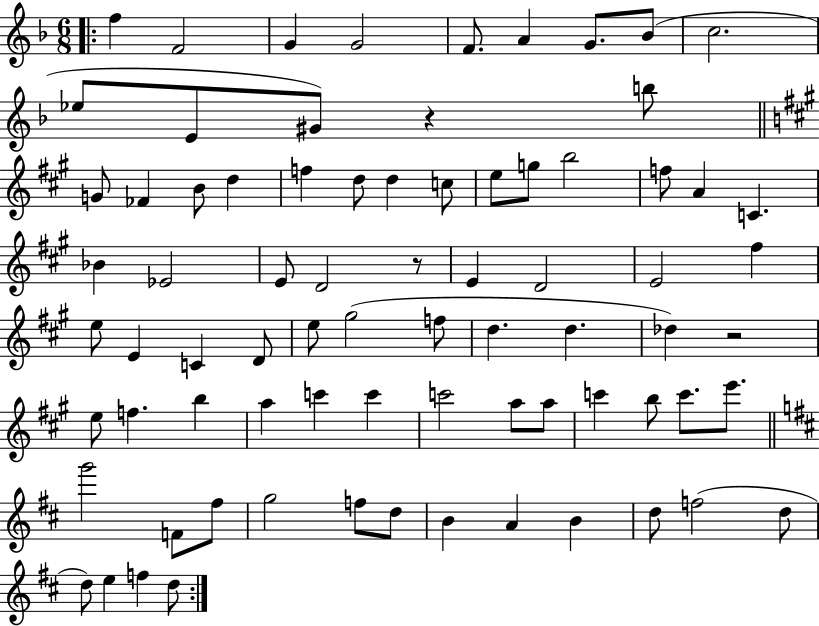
{
  \clef treble
  \numericTimeSignature
  \time 6/8
  \key f \major
  \repeat volta 2 { \bar ".|:" f''4 f'2 | g'4 g'2 | f'8. a'4 g'8. bes'8( | c''2. | \break ees''8 e'8 gis'8) r4 b''8 | \bar "||" \break \key a \major g'8 fes'4 b'8 d''4 | f''4 d''8 d''4 c''8 | e''8 g''8 b''2 | f''8 a'4 c'4. | \break bes'4 ees'2 | e'8 d'2 r8 | e'4 d'2 | e'2 fis''4 | \break e''8 e'4 c'4 d'8 | e''8 gis''2( f''8 | d''4. d''4. | des''4) r2 | \break e''8 f''4. b''4 | a''4 c'''4 c'''4 | c'''2 a''8 a''8 | c'''4 b''8 c'''8. e'''8. | \break \bar "||" \break \key b \minor g'''2 f'8 fis''8 | g''2 f''8 d''8 | b'4 a'4 b'4 | d''8 f''2( d''8 | \break d''8) e''4 f''4 d''8 | }
}